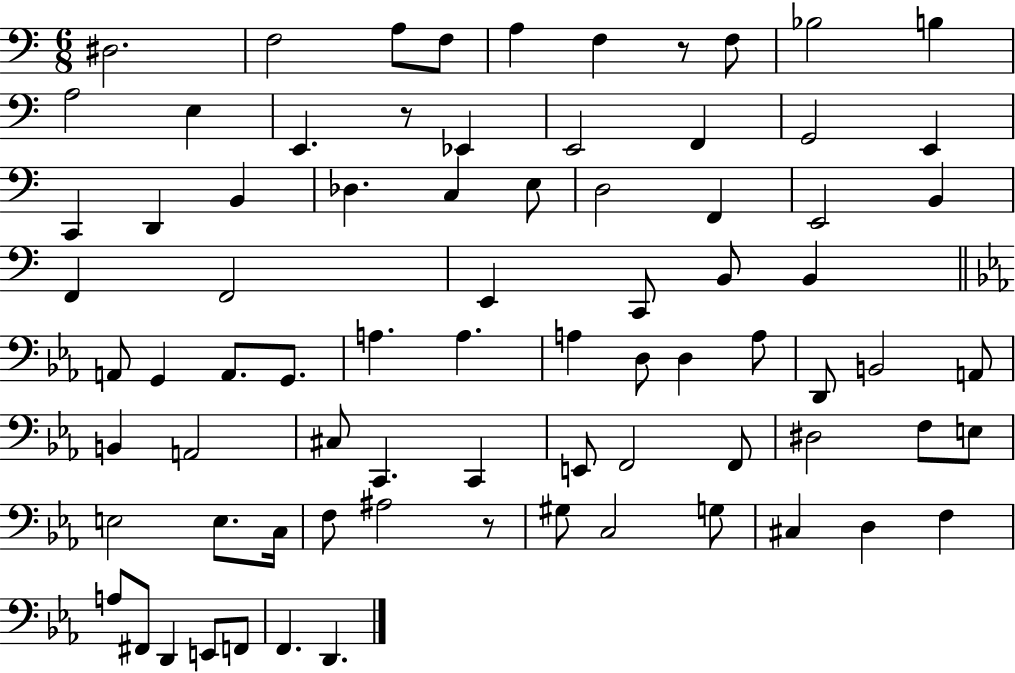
{
  \clef bass
  \numericTimeSignature
  \time 6/8
  \key c \major
  dis2. | f2 a8 f8 | a4 f4 r8 f8 | bes2 b4 | \break a2 e4 | e,4. r8 ees,4 | e,2 f,4 | g,2 e,4 | \break c,4 d,4 b,4 | des4. c4 e8 | d2 f,4 | e,2 b,4 | \break f,4 f,2 | e,4 c,8 b,8 b,4 | \bar "||" \break \key ees \major a,8 g,4 a,8. g,8. | a4. a4. | a4 d8 d4 a8 | d,8 b,2 a,8 | \break b,4 a,2 | cis8 c,4. c,4 | e,8 f,2 f,8 | dis2 f8 e8 | \break e2 e8. c16 | f8 ais2 r8 | gis8 c2 g8 | cis4 d4 f4 | \break a8 fis,8 d,4 e,8 f,8 | f,4. d,4. | \bar "|."
}